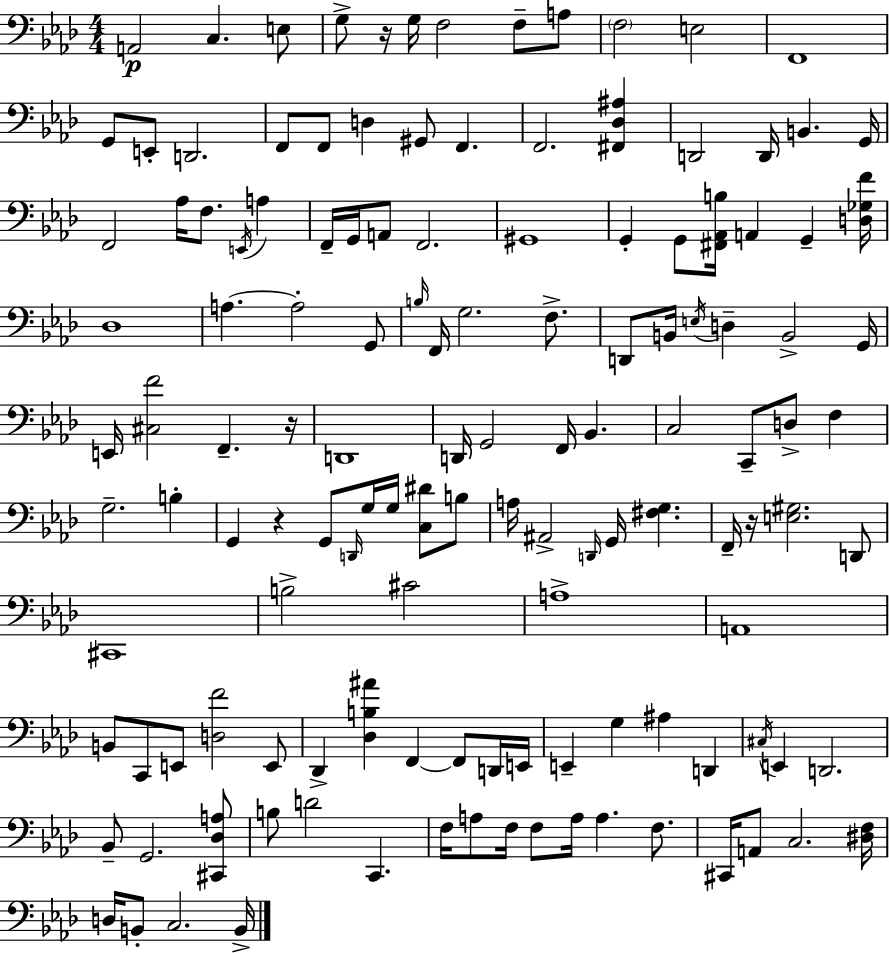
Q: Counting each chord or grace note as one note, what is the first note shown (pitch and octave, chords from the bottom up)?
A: A2